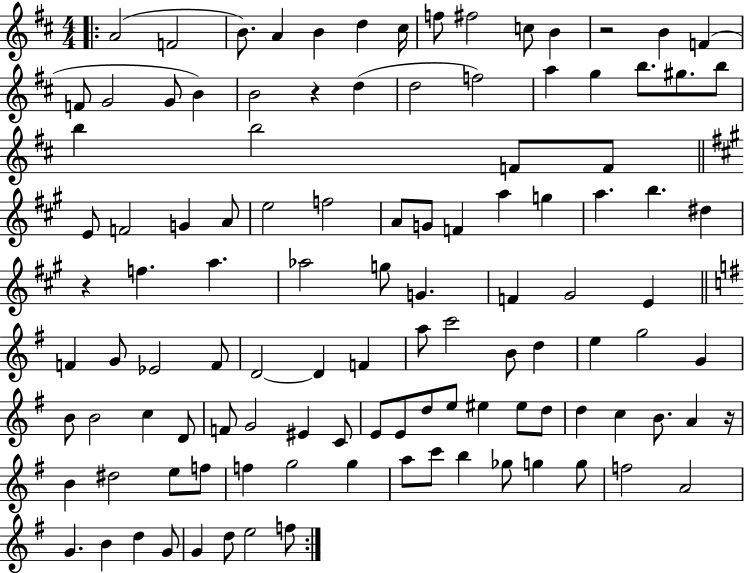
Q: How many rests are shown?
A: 4